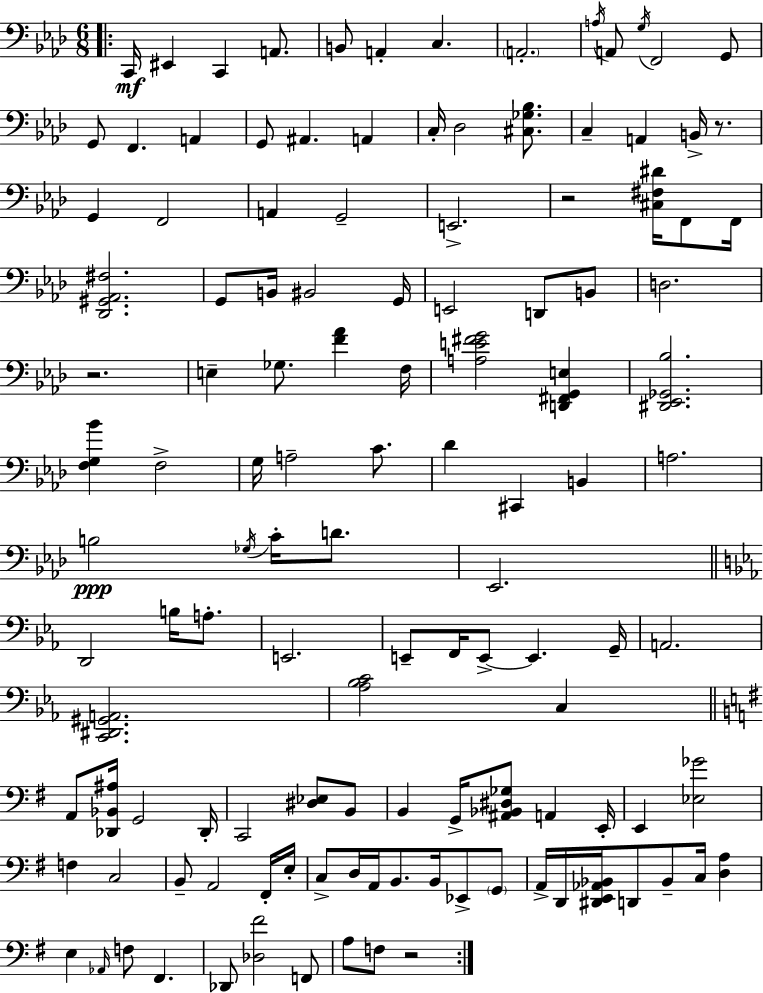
X:1
T:
M:6/8
L:1/8
K:Fm clef=bass
|: !mf!C,,/2 ^E,,2 C,,2 =A,,3/2 | =B,, .=A,,2 C,3 | .=A,,6 | {/=A,/2} =A,, {/G,/2} F,,4 G,, |
G,, F,,3 =A,,2 | G,, ^A,,3 =A,,2 | .C,/2 D,4 [^C,_G,B,]3/2 | !tenuto!C,2 =A,,2 !accent!=B,,/2 z3/2 |
G,,2 F,,4 | =A,,2 !tenuto!G,,4 | !accent!=E,,6 | z4 [^C,^F,^D]/2 =F,, =F,,/2 |
[D,,^G,,A,,^F,]6 | G,, =B,,/2 ^B,,4 G,,/2 | =E,,4 =D,, =B,, | =D,6 |
z6 | !tenuto!=E,2 _G,3/2 [FA]2 F,/2 | [=A,=E^FG]4 [=D,,^F,,G,,=E,]2 | [^D,,E,,_G,,B,]6 |
[F,G,B]2 !accent!F,4 | G,/2 !tenuto!=A,4 C3/2 | D2 ^C,,2 =B,,2 | =A,6 |
!ppp!=B,4 {/_G,/2} .C/2 =D3/2 | E,,6 ||
K:Eb clef=bass
D,,4 =B,/2 .=A,3/2 | =E,,6 | !tenuto!=E,, F,,/2 !accent!=E,,- =E,,3 !tenuto!G,,/2 | =A,,6 |
[C,,^D,,^G,,=A,,]6 | [A,B,C]4 C,2 ||
K:G clef=bass
A,, [_D,,_B,,^A,]/2 G,,4 ._D,,/2 | C,,4 [^D,_E,] B,, | B,,2 !accent!G,,/2 [^A,,_B,,^D,_G,] =A,,2 .E,,/2 | E,,2 [_E,_G]4 |
=F,2 C,4 | !tenuto!B,, A,,4 .F,,/2 .E,/2 | !accent!C, D,/2 A,,/2 B,,3/2 B,,/2 !accent!_E,, G,, | !accent!A,,/2 D,,/2 [^D,,E,,_A,,_B,,]/2 =D,, !tenuto!_B,, C,/2 [=D,=A,]2 |
E,2 {_A,,/2} =F, ^F,,3 | _D,, [_D,F]4 =F,, | A, =F, z4 :|